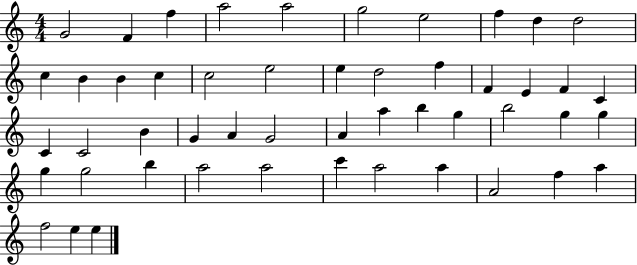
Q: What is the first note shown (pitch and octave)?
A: G4